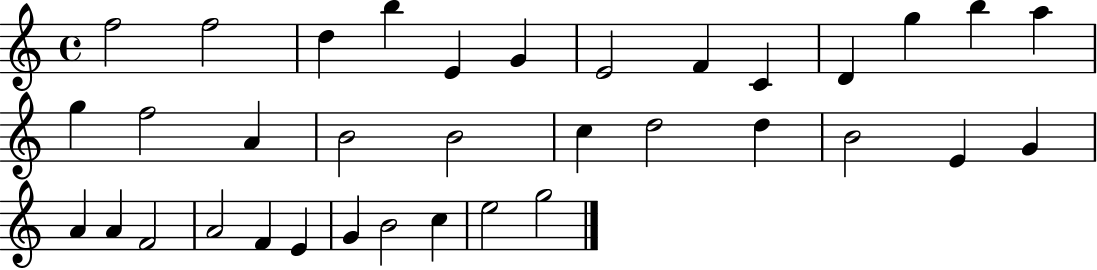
F5/h F5/h D5/q B5/q E4/q G4/q E4/h F4/q C4/q D4/q G5/q B5/q A5/q G5/q F5/h A4/q B4/h B4/h C5/q D5/h D5/q B4/h E4/q G4/q A4/q A4/q F4/h A4/h F4/q E4/q G4/q B4/h C5/q E5/h G5/h